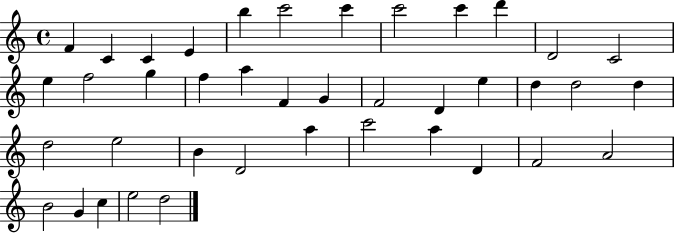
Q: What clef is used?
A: treble